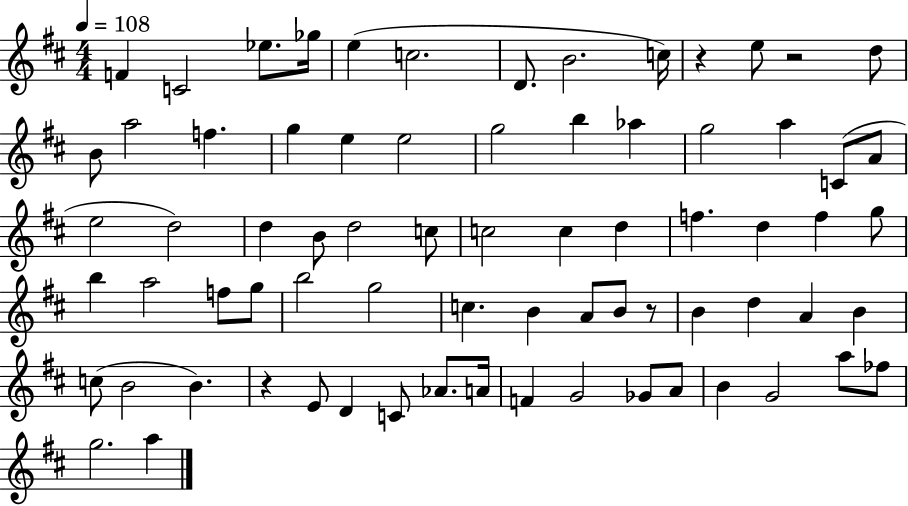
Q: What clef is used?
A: treble